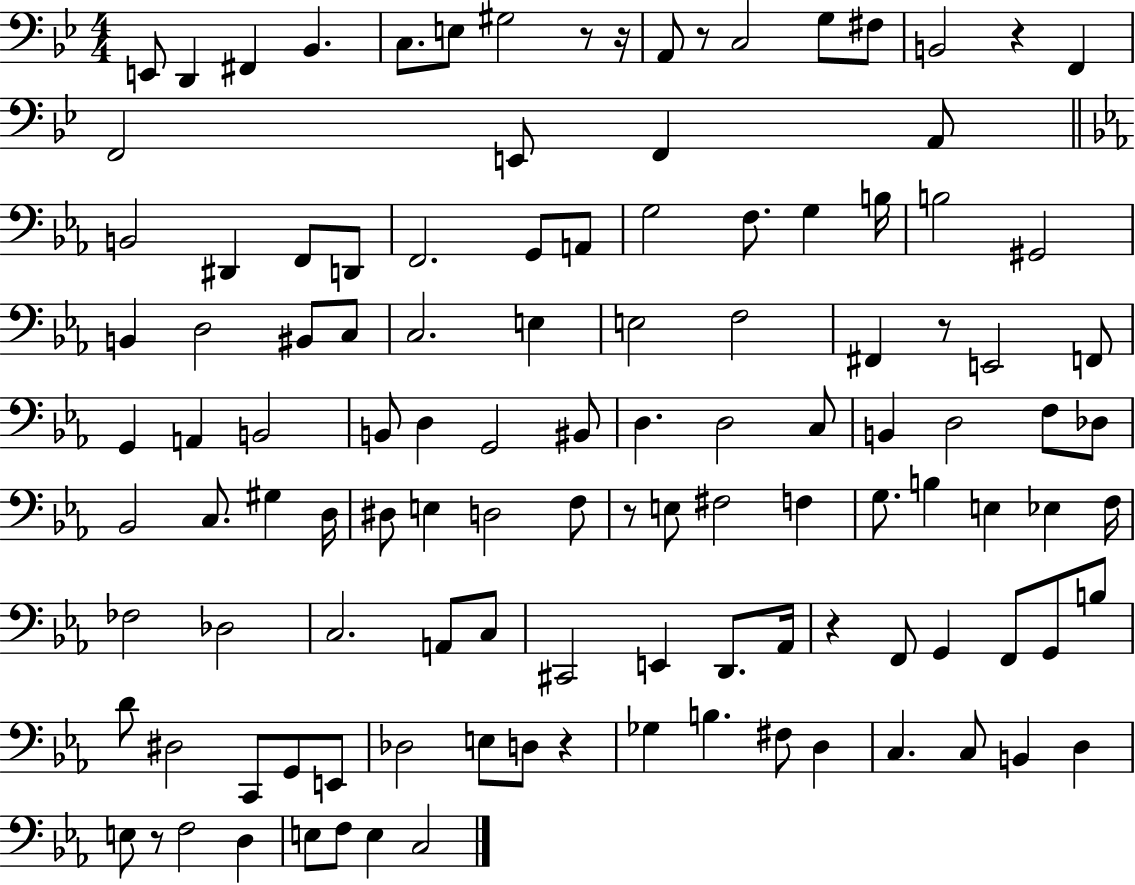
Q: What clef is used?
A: bass